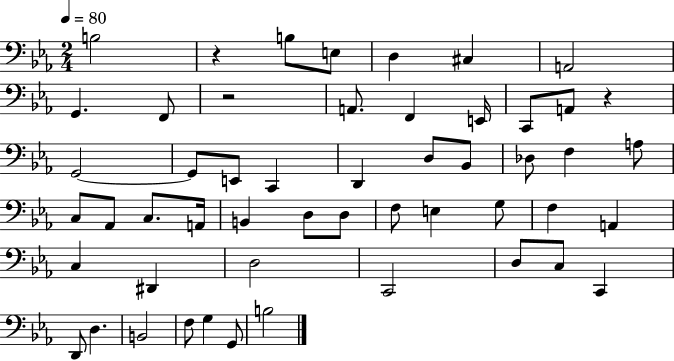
{
  \clef bass
  \numericTimeSignature
  \time 2/4
  \key ees \major
  \tempo 4 = 80
  b2 | r4 b8 e8 | d4 cis4 | a,2 | \break g,4. f,8 | r2 | a,8. f,4 e,16 | c,8 a,8 r4 | \break g,2~ | g,8 e,8 c,4 | d,4 d8 bes,8 | des8 f4 a8 | \break c8 aes,8 c8. a,16 | b,4 d8 d8 | f8 e4 g8 | f4 a,4 | \break c4 dis,4 | d2 | c,2 | d8 c8 c,4 | \break d,8 d4. | b,2 | f8 g4 g,8 | b2 | \break \bar "|."
}